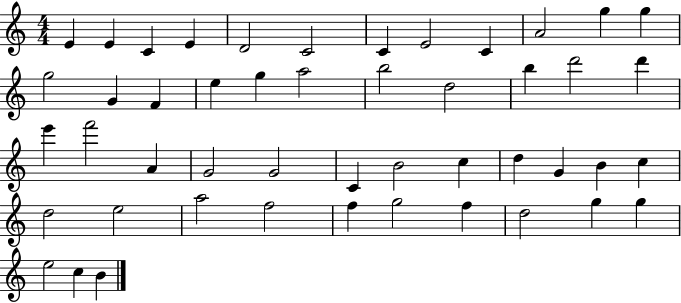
{
  \clef treble
  \numericTimeSignature
  \time 4/4
  \key c \major
  e'4 e'4 c'4 e'4 | d'2 c'2 | c'4 e'2 c'4 | a'2 g''4 g''4 | \break g''2 g'4 f'4 | e''4 g''4 a''2 | b''2 d''2 | b''4 d'''2 d'''4 | \break e'''4 f'''2 a'4 | g'2 g'2 | c'4 b'2 c''4 | d''4 g'4 b'4 c''4 | \break d''2 e''2 | a''2 f''2 | f''4 g''2 f''4 | d''2 g''4 g''4 | \break e''2 c''4 b'4 | \bar "|."
}